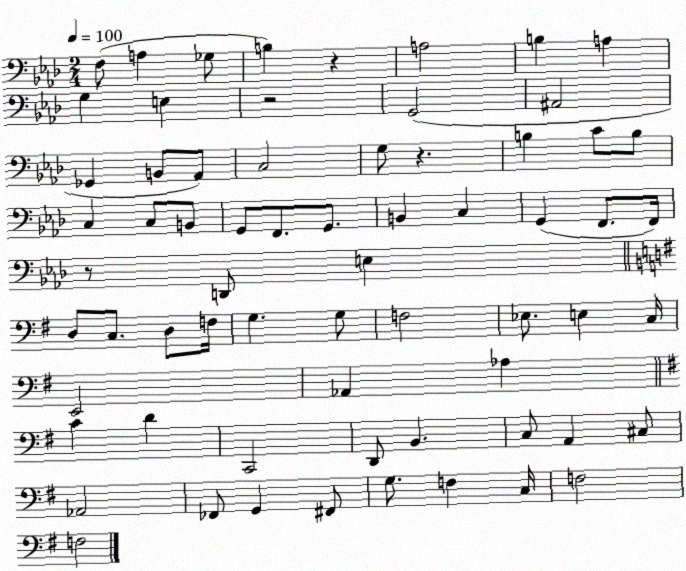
X:1
T:
M:2/4
L:1/8
Q:1/4=100
K:Ab clef=bass
(F, =A,2 _G, | =B,2) z2 | =A,4 | =B,2 =A,2 |
G,2 =E,2 | z4 | (G,,4 | ^A,,4 |
_G,,2 =B,, A,,) | C,4 | G, z3 | =B,2 C =B, |
C,2 C, =B,, | G,, F,,3/2 G,,3/2 | =B,,2 C,2 | (G,,2 F,,3/2 F,,/2) |
z =D,, =E,2 ||
K:G clef=bass
D, C,3/2 D, =F,/2 | G,3 G, | =F,4 | _E,3/2 =E,2 C,/2 |
E,,4 | _A,,2 _A,2 ||
K:G clef=bass
C2 D2 | C,,4 | D,, B,,3 | C, A,,2 ^C, |
_A,,4 | _F,, G,,2 ^F,, | G,3/2 =F,2 C,/2 | =F,4 |
=F,4 |]